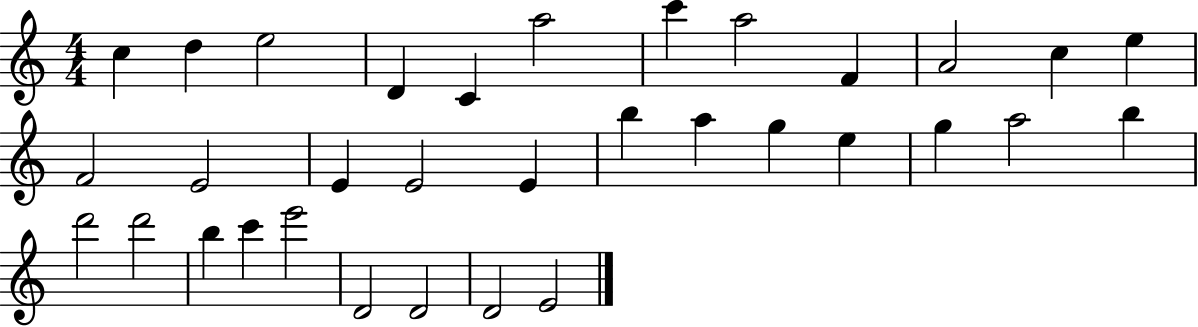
C5/q D5/q E5/h D4/q C4/q A5/h C6/q A5/h F4/q A4/h C5/q E5/q F4/h E4/h E4/q E4/h E4/q B5/q A5/q G5/q E5/q G5/q A5/h B5/q D6/h D6/h B5/q C6/q E6/h D4/h D4/h D4/h E4/h